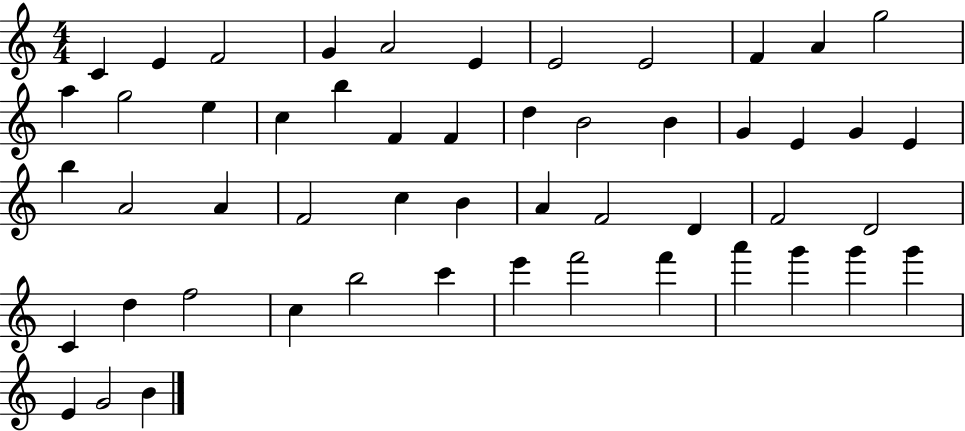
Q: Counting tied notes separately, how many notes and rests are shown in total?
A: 52